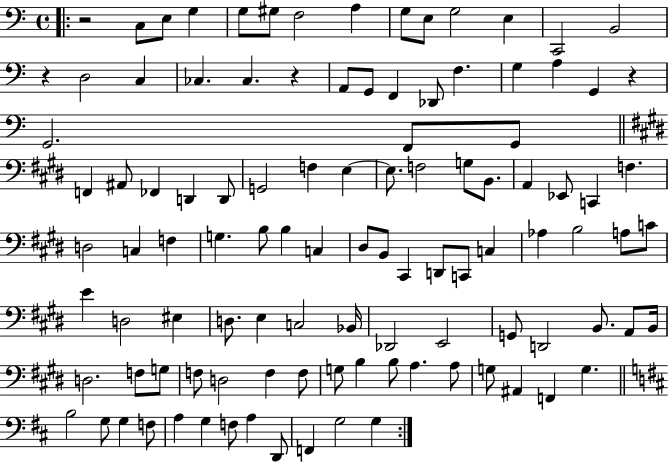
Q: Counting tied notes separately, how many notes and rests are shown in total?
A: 107